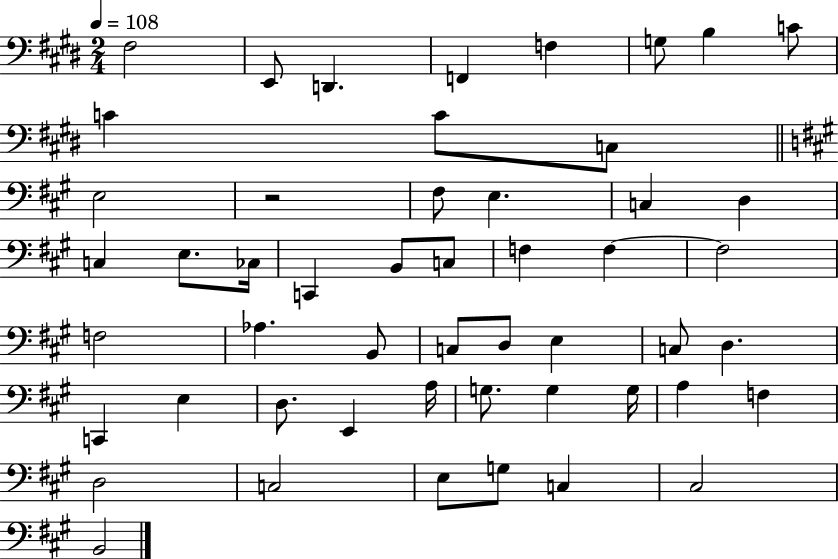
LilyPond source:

{
  \clef bass
  \numericTimeSignature
  \time 2/4
  \key e \major
  \tempo 4 = 108
  fis2 | e,8 d,4. | f,4 f4 | g8 b4 c'8 | \break c'4 c'8 c8 | \bar "||" \break \key a \major e2 | r2 | fis8 e4. | c4 d4 | \break c4 e8. ces16 | c,4 b,8 c8 | f4 f4~ | f2 | \break f2 | aes4. b,8 | c8 d8 e4 | c8 d4. | \break c,4 e4 | d8. e,4 a16 | g8. g4 g16 | a4 f4 | \break d2 | c2 | e8 g8 c4 | cis2 | \break b,2 | \bar "|."
}